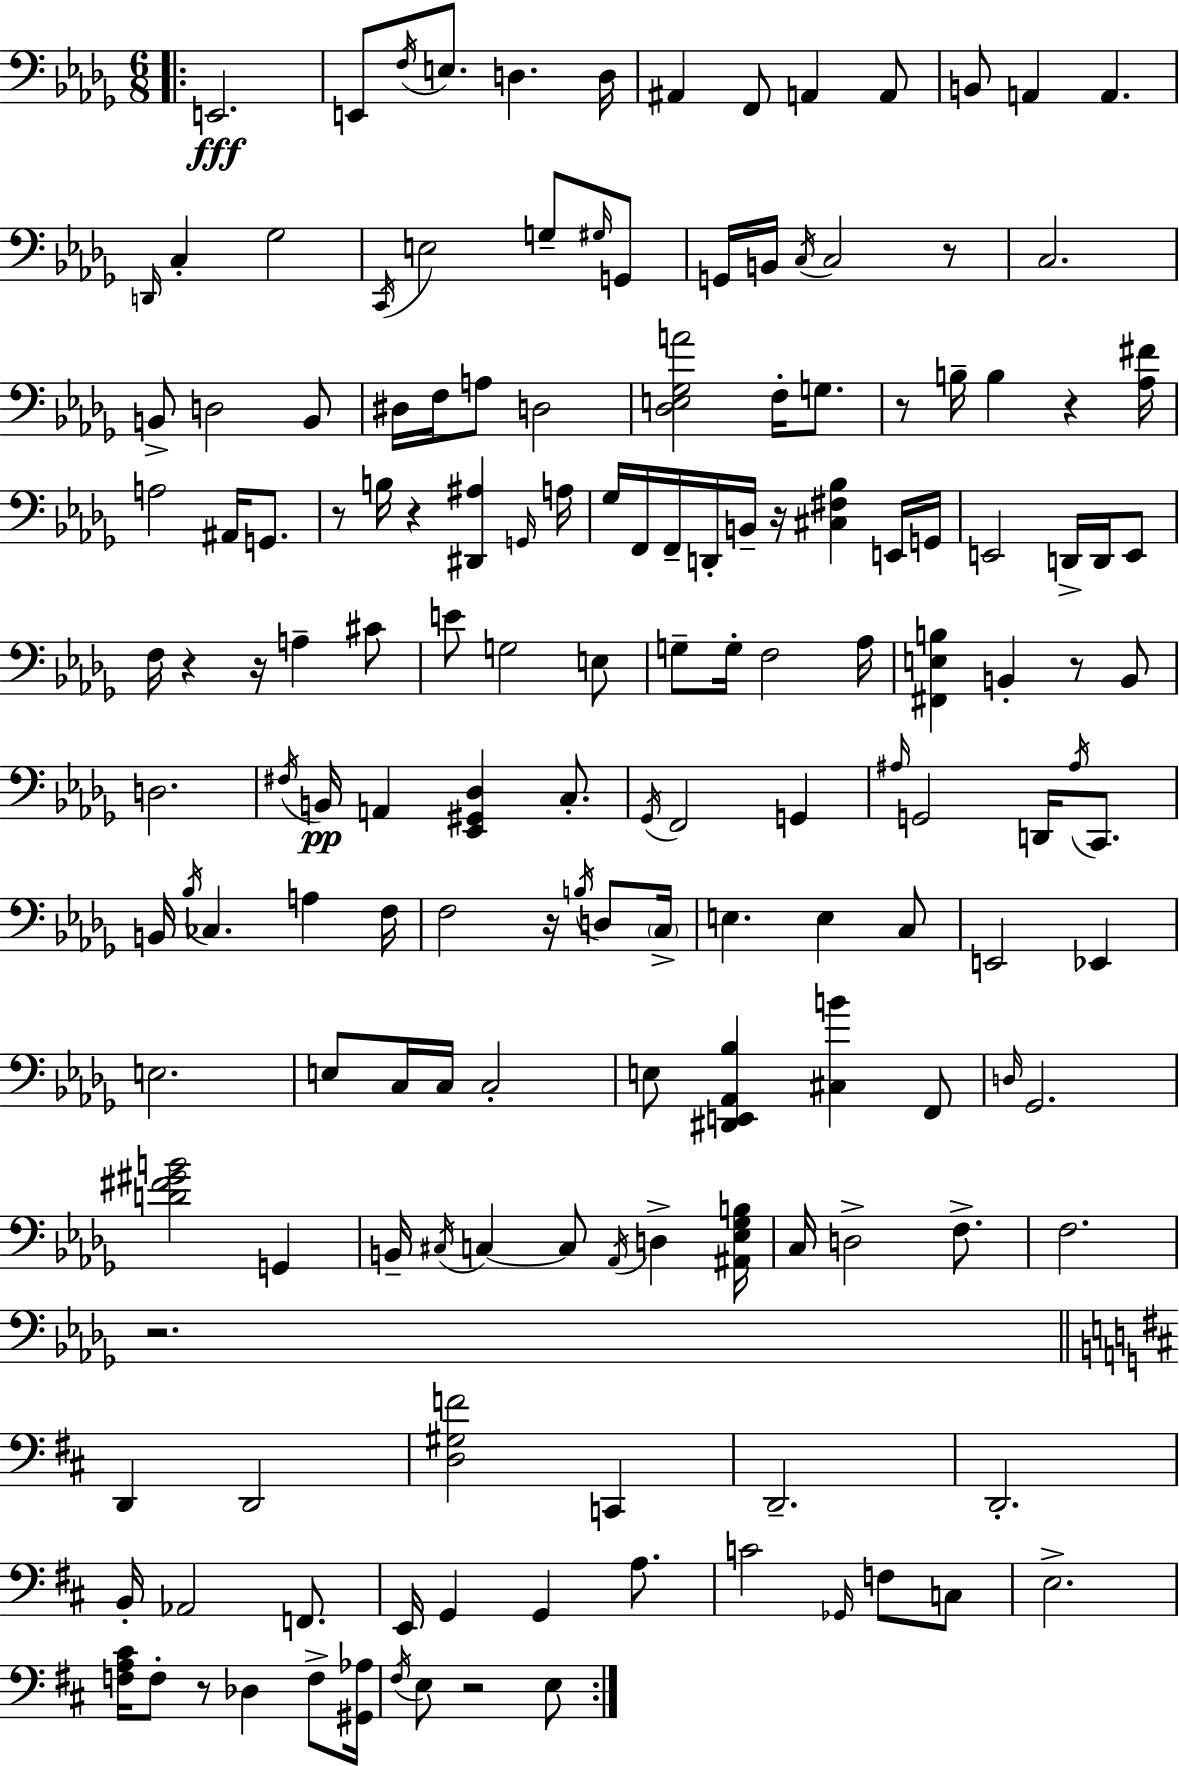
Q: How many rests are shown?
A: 13